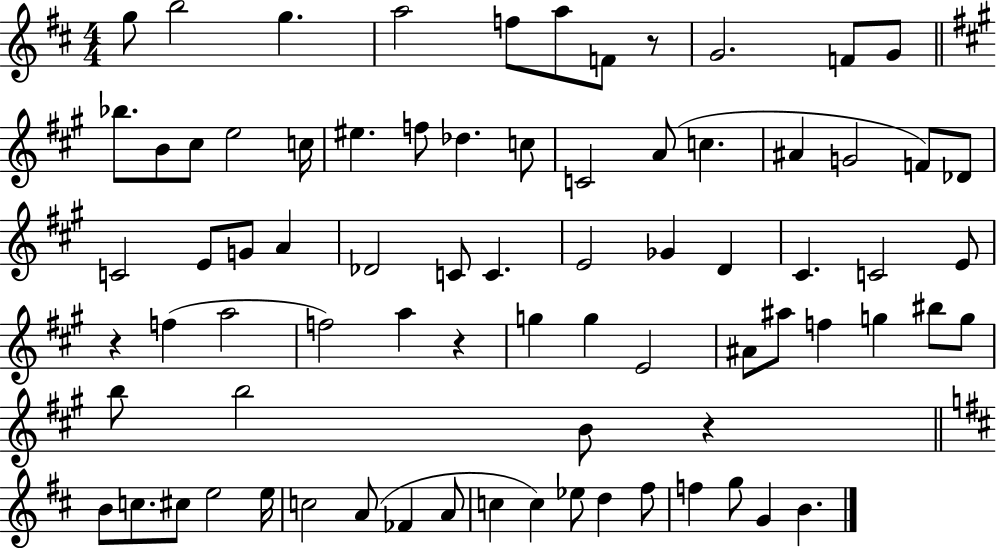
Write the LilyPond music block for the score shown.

{
  \clef treble
  \numericTimeSignature
  \time 4/4
  \key d \major
  g''8 b''2 g''4. | a''2 f''8 a''8 f'8 r8 | g'2. f'8 g'8 | \bar "||" \break \key a \major bes''8. b'8 cis''8 e''2 c''16 | eis''4. f''8 des''4. c''8 | c'2 a'8( c''4. | ais'4 g'2 f'8) des'8 | \break c'2 e'8 g'8 a'4 | des'2 c'8 c'4. | e'2 ges'4 d'4 | cis'4. c'2 e'8 | \break r4 f''4( a''2 | f''2) a''4 r4 | g''4 g''4 e'2 | ais'8 ais''8 f''4 g''4 bis''8 g''8 | \break b''8 b''2 b'8 r4 | \bar "||" \break \key d \major b'8 c''8. cis''8 e''2 e''16 | c''2 a'8( fes'4 a'8 | c''4 c''4) ees''8 d''4 fis''8 | f''4 g''8 g'4 b'4. | \break \bar "|."
}